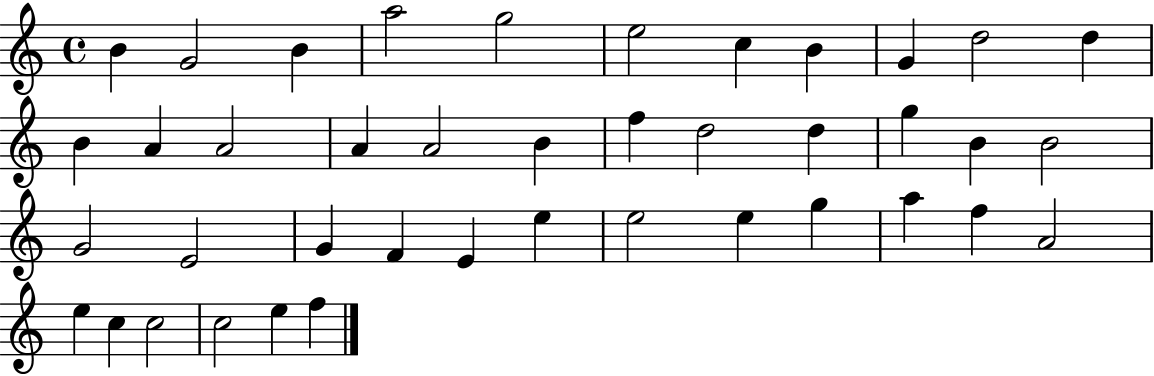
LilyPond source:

{
  \clef treble
  \time 4/4
  \defaultTimeSignature
  \key c \major
  b'4 g'2 b'4 | a''2 g''2 | e''2 c''4 b'4 | g'4 d''2 d''4 | \break b'4 a'4 a'2 | a'4 a'2 b'4 | f''4 d''2 d''4 | g''4 b'4 b'2 | \break g'2 e'2 | g'4 f'4 e'4 e''4 | e''2 e''4 g''4 | a''4 f''4 a'2 | \break e''4 c''4 c''2 | c''2 e''4 f''4 | \bar "|."
}